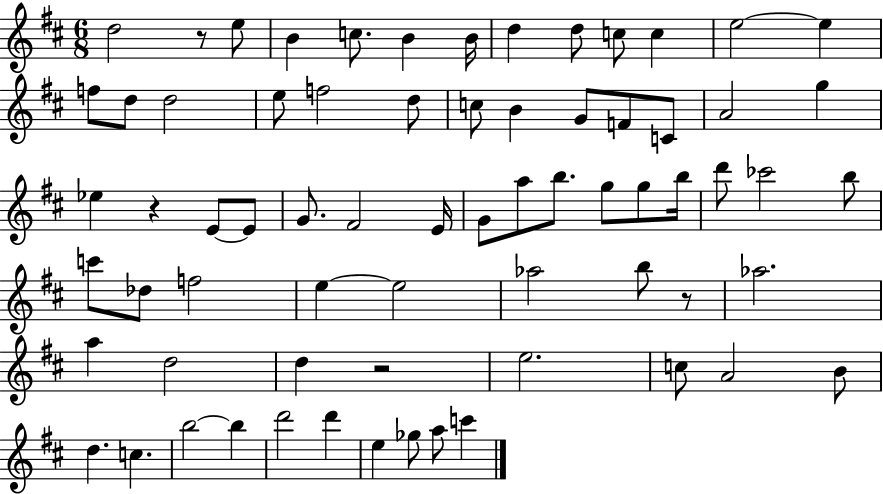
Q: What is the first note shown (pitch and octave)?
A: D5